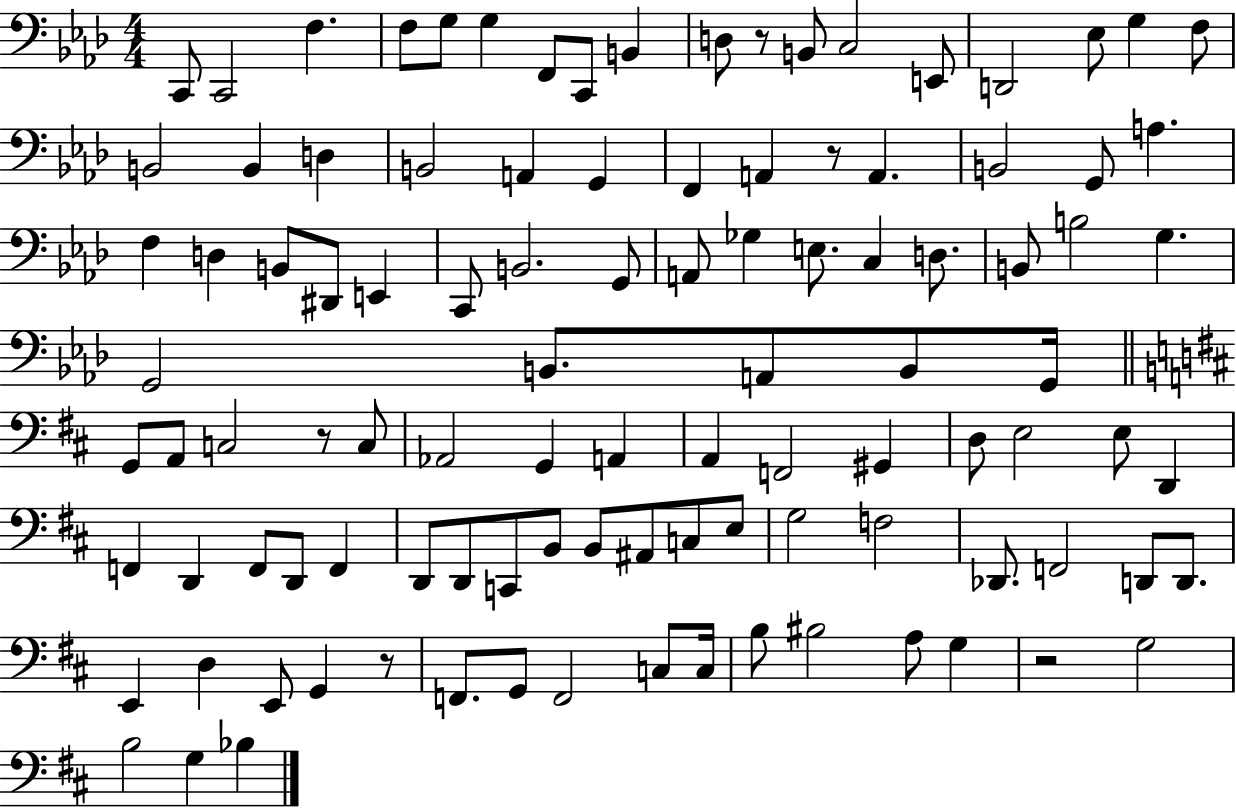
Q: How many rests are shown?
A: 5